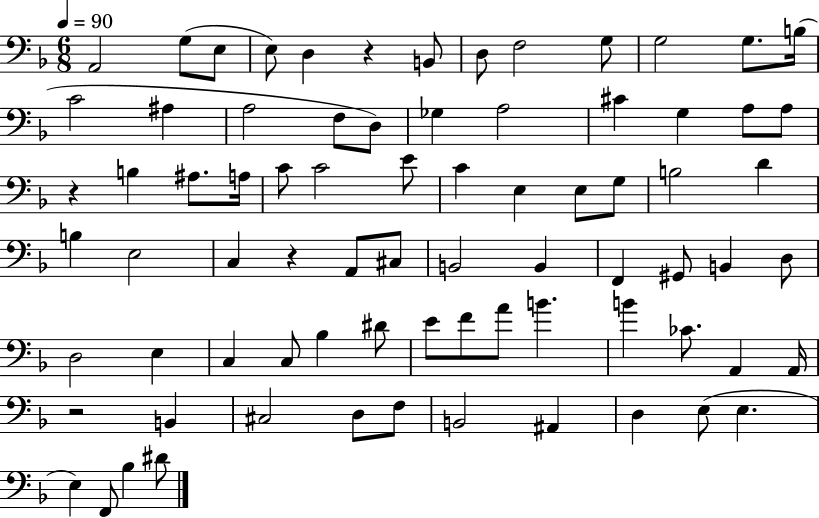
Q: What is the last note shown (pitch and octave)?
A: D#4